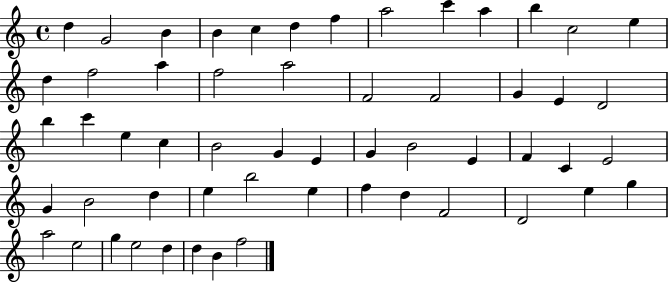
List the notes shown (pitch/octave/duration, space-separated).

D5/q G4/h B4/q B4/q C5/q D5/q F5/q A5/h C6/q A5/q B5/q C5/h E5/q D5/q F5/h A5/q F5/h A5/h F4/h F4/h G4/q E4/q D4/h B5/q C6/q E5/q C5/q B4/h G4/q E4/q G4/q B4/h E4/q F4/q C4/q E4/h G4/q B4/h D5/q E5/q B5/h E5/q F5/q D5/q F4/h D4/h E5/q G5/q A5/h E5/h G5/q E5/h D5/q D5/q B4/q F5/h